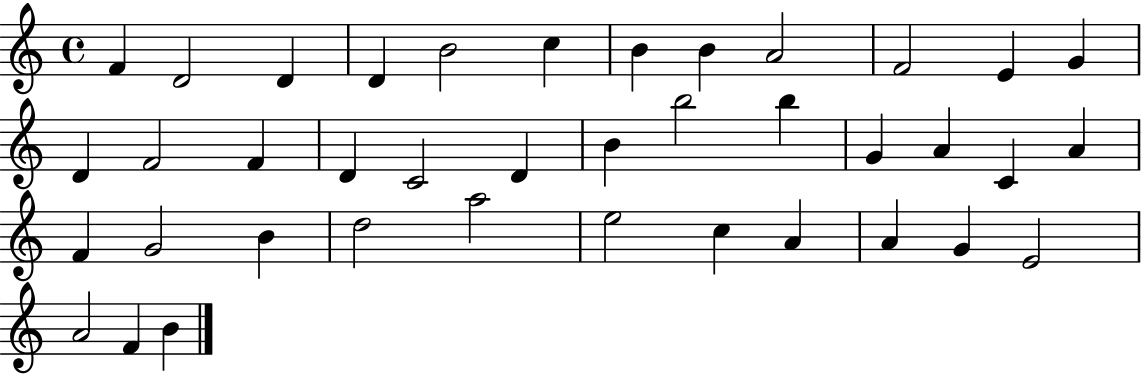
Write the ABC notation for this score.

X:1
T:
M:C
L:1/8
K:C
F2 D4 D2 | D2 B4 c2 | B2 B2 A4 | F4 E2 G2 |
D2 F4 F2 | D2 C4 D2 | B2 b4 b2 | G2 A2 C2 A2 |
F2 G4 B2 | d4 a4 | e4 c2 A2 | A2 G2 E4 |
A4 F2 B2 |]